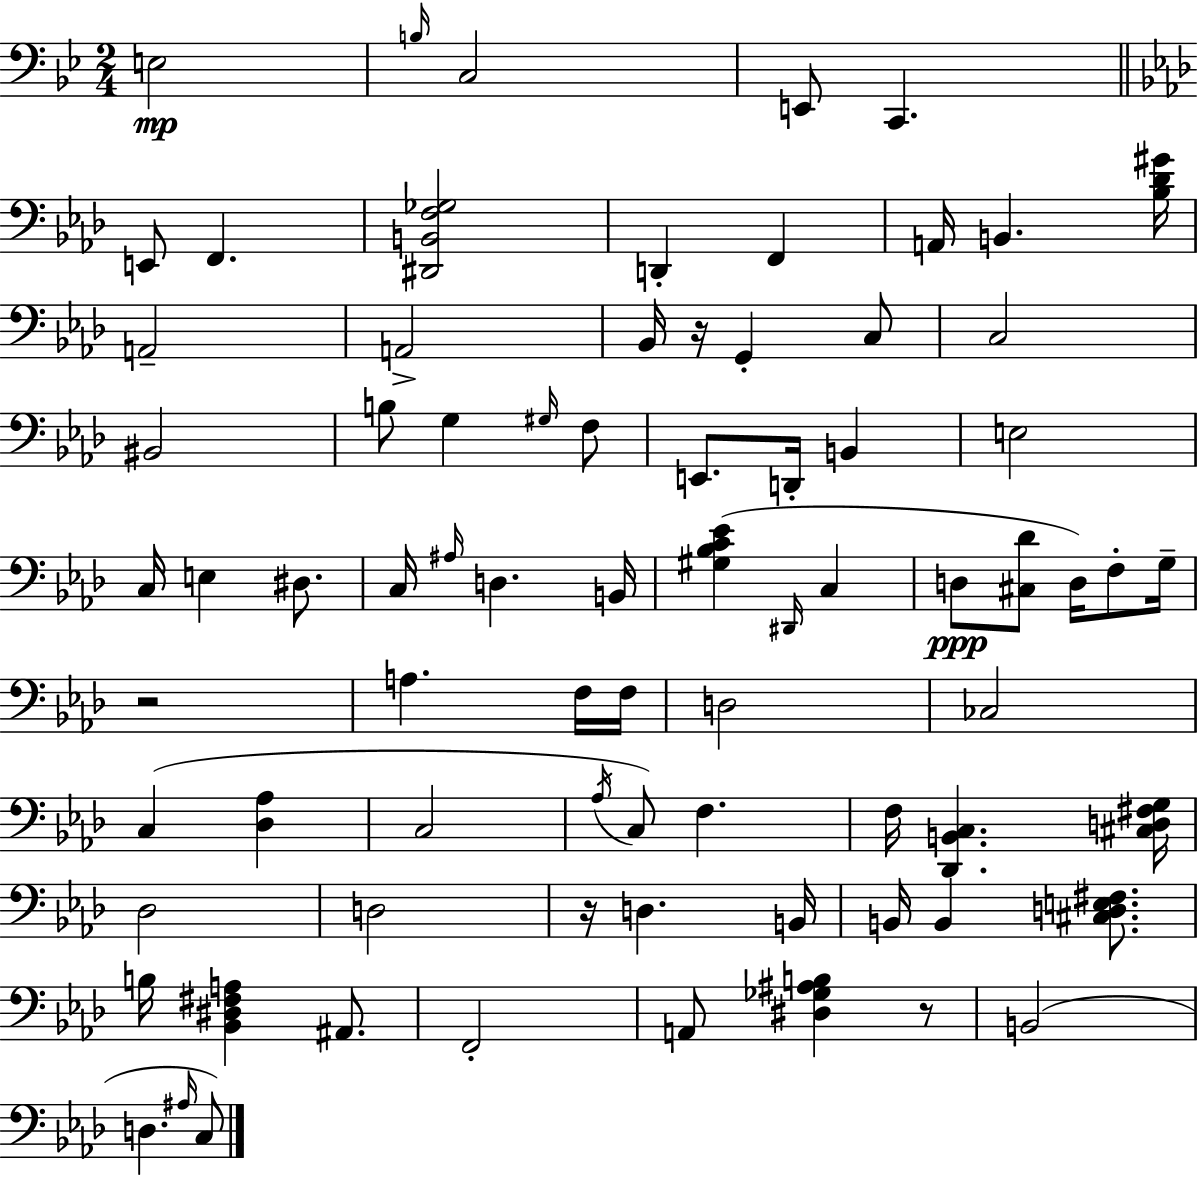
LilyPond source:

{
  \clef bass
  \numericTimeSignature
  \time 2/4
  \key g \minor
  e2\mp | \grace { b16 } c2 | e,8 c,4. | \bar "||" \break \key aes \major e,8 f,4. | <dis, b, f ges>2 | d,4-. f,4 | a,16 b,4. <bes des' gis'>16 | \break a,2-- | a,2-> | bes,16 r16 g,4-. c8 | c2 | \break bis,2 | b8 g4 \grace { gis16 } f8 | e,8. d,16-. b,4 | e2 | \break c16 e4 dis8. | c16 \grace { ais16 } d4. b,16 | <gis bes c' ees'>4( \grace { dis,16 } c4 | d8\ppp <cis des'>8 d16) f8-. g16-- | \break r2 | a4. f16 f16 | d2 | ces2 | \break c4( <des aes>4 | c2 | \acciaccatura { aes16 } c8) f4. | f16 <des, b, c>4. <cis d fis g>16 | \break des2 | d2 | r16 d4. b,16 | b,16 b,4 <cis d e fis>8. | \break b16 <bes, dis fis a>4 ais,8. | f,2-. | a,8 <dis ges ais b>4 r8 | b,2( | \break d4. \grace { ais16 } c8) | \bar "|."
}